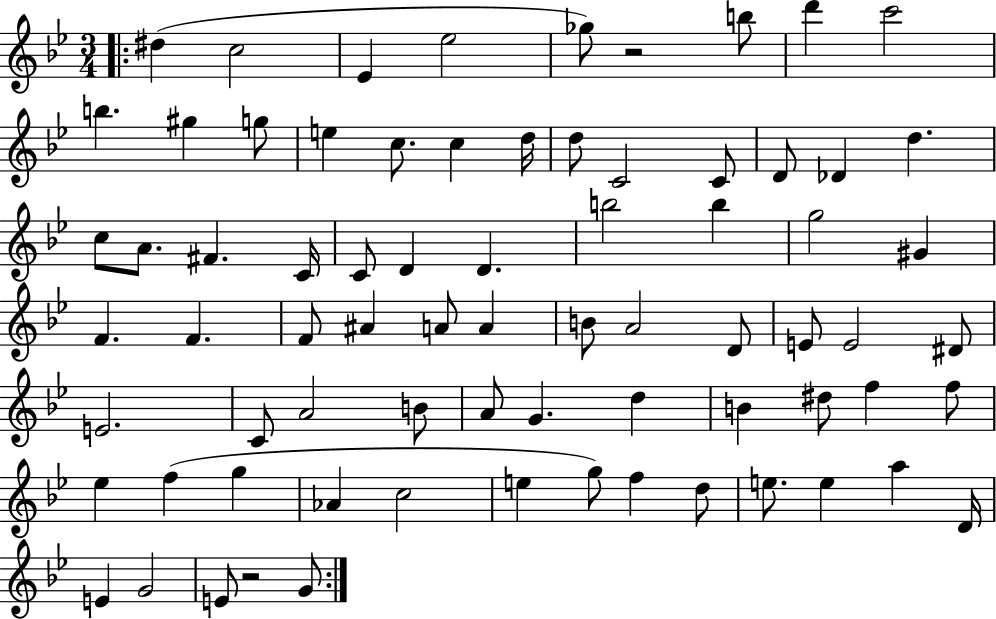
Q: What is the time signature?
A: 3/4